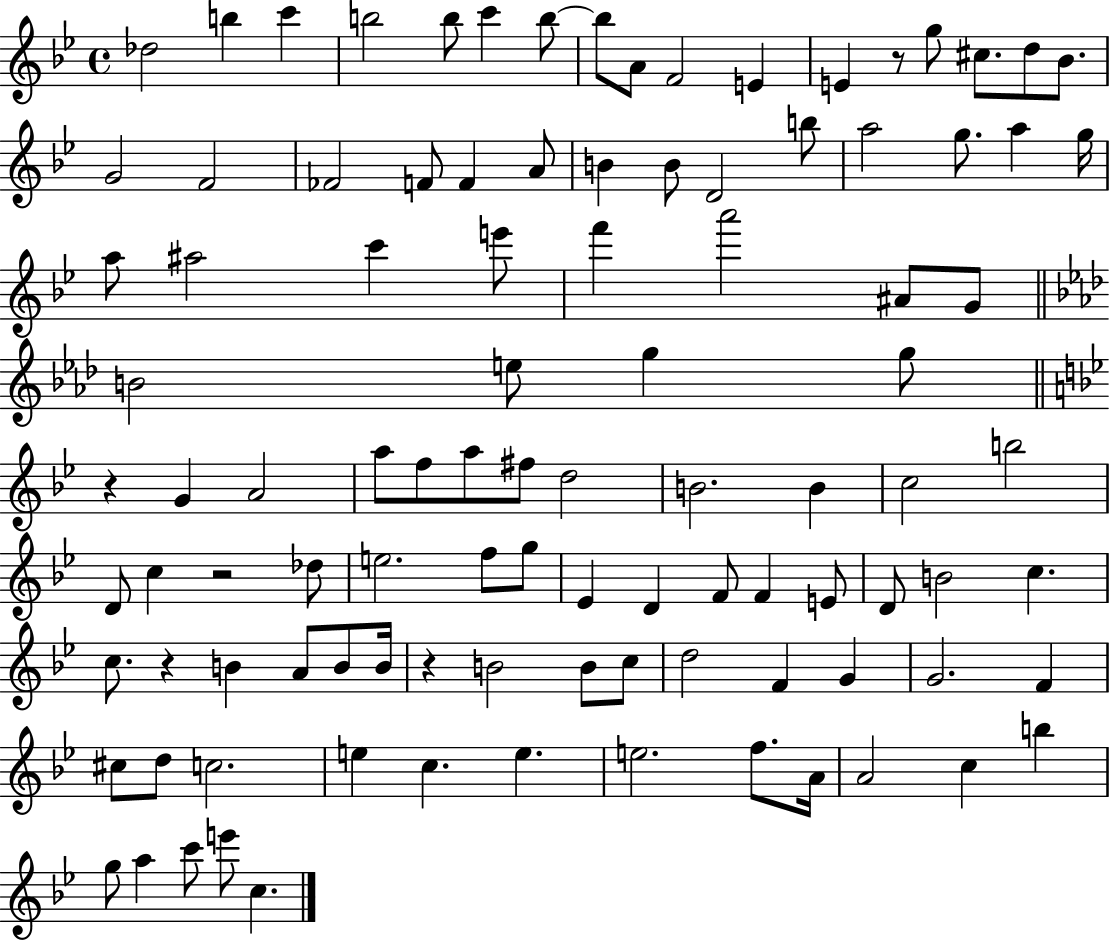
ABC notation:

X:1
T:
M:C
L:1/8
K:Bb
_d4 =b2 c'2 | =b4 =b c'2 =b- | =b A F4 =E2 | =E2 z g ^c3/2 d B3/2 |
G4 F4 | _F4 =F =F2 A | =B2 =B D4 =b | a4 g3/2 a2 g/2 |
a ^a4 c'2 =e' | f'2 a'4 ^A G ||
K:Ab
=B4 =e g2 g ||
K:Gm
z2 G2 A4 | a f a ^f d4 | =B6 =B2 | c4 =b4 |
D c2 z4 _d | =e6 f g | E2 D2 F F2 =E | D =B4 c3 |
c3/2 z2 =B2 A =B =B/2 | z2 =B4 =B c | d4 F2 G2 | G6 F2 |
^c d =c6 | =e2 c3 =e3 | =e6 f3/2 A/2 | A4 c2 =b2 |
g a2 c' =e' c3 |]